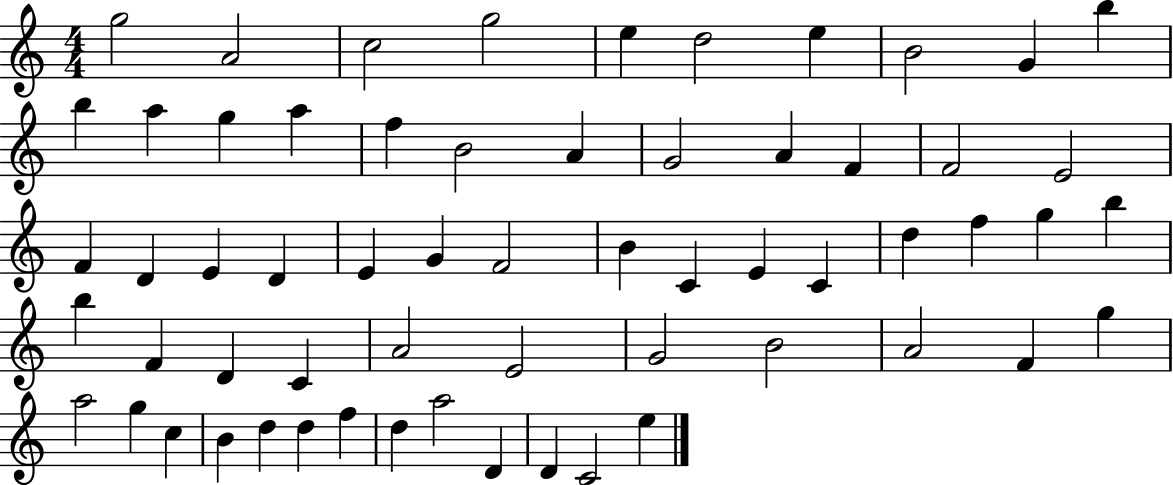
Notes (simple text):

G5/h A4/h C5/h G5/h E5/q D5/h E5/q B4/h G4/q B5/q B5/q A5/q G5/q A5/q F5/q B4/h A4/q G4/h A4/q F4/q F4/h E4/h F4/q D4/q E4/q D4/q E4/q G4/q F4/h B4/q C4/q E4/q C4/q D5/q F5/q G5/q B5/q B5/q F4/q D4/q C4/q A4/h E4/h G4/h B4/h A4/h F4/q G5/q A5/h G5/q C5/q B4/q D5/q D5/q F5/q D5/q A5/h D4/q D4/q C4/h E5/q